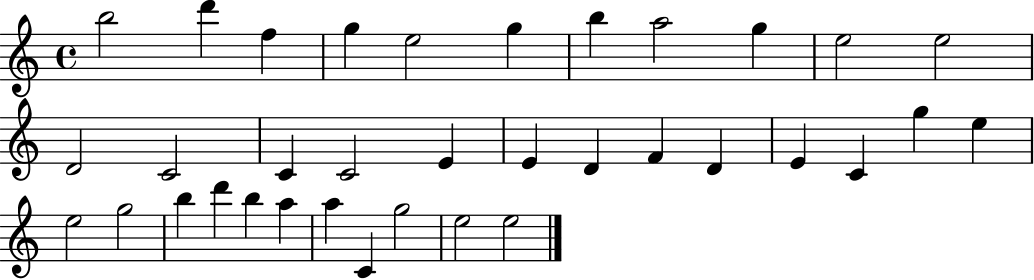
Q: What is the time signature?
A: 4/4